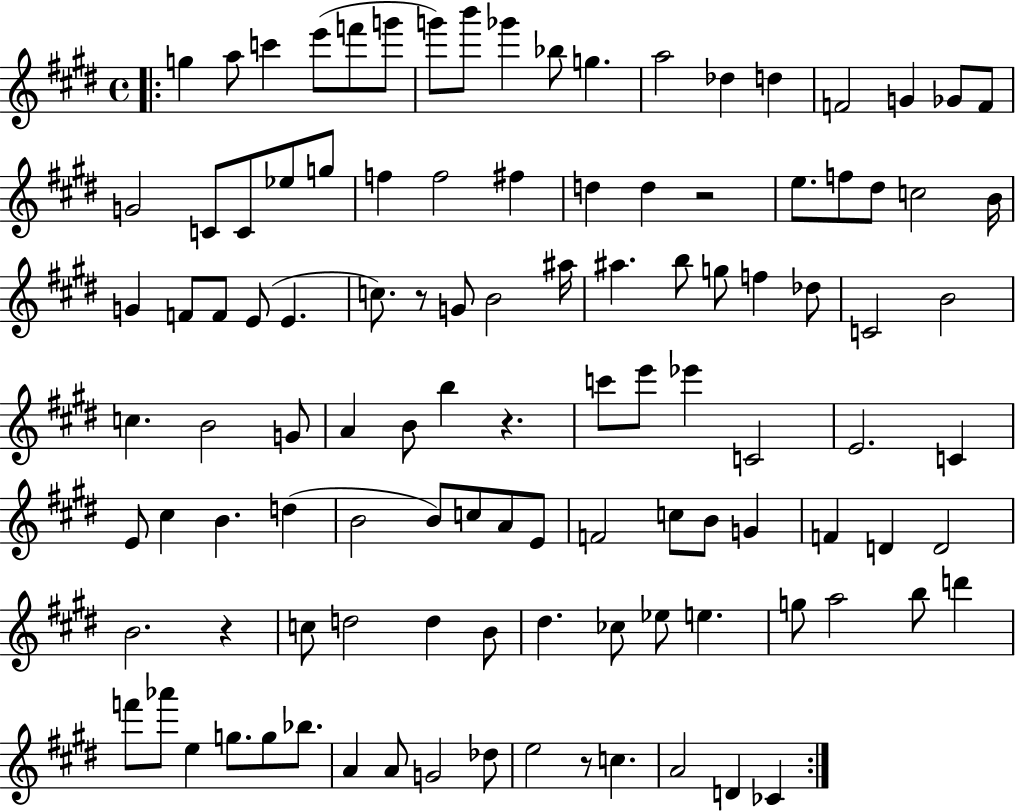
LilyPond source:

{
  \clef treble
  \time 4/4
  \defaultTimeSignature
  \key e \major
  \repeat volta 2 { \bar ".|:" g''4 a''8 c'''4 e'''8( f'''8 g'''8 | g'''8) b'''8 ges'''4 bes''8 g''4. | a''2 des''4 d''4 | f'2 g'4 ges'8 f'8 | \break g'2 c'8 c'8 ees''8 g''8 | f''4 f''2 fis''4 | d''4 d''4 r2 | e''8. f''8 dis''8 c''2 b'16 | \break g'4 f'8 f'8 e'8( e'4. | c''8.) r8 g'8 b'2 ais''16 | ais''4. b''8 g''8 f''4 des''8 | c'2 b'2 | \break c''4. b'2 g'8 | a'4 b'8 b''4 r4. | c'''8 e'''8 ees'''4 c'2 | e'2. c'4 | \break e'8 cis''4 b'4. d''4( | b'2 b'8) c''8 a'8 e'8 | f'2 c''8 b'8 g'4 | f'4 d'4 d'2 | \break b'2. r4 | c''8 d''2 d''4 b'8 | dis''4. ces''8 ees''8 e''4. | g''8 a''2 b''8 d'''4 | \break f'''8 aes'''8 e''4 g''8. g''8 bes''8. | a'4 a'8 g'2 des''8 | e''2 r8 c''4. | a'2 d'4 ces'4 | \break }
}